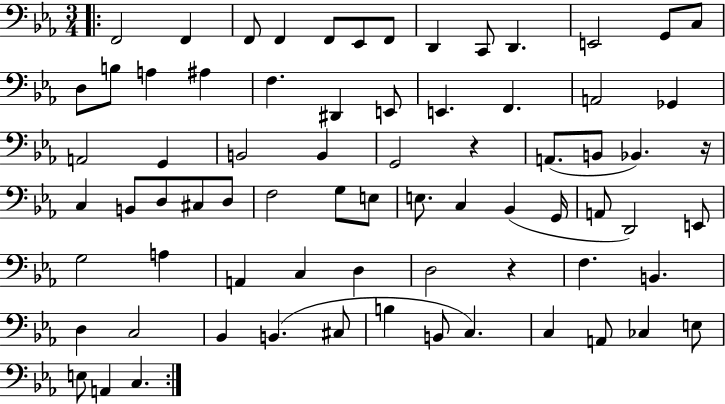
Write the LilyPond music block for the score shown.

{
  \clef bass
  \numericTimeSignature
  \time 3/4
  \key ees \major
  \repeat volta 2 { \bar ".|:" f,2 f,4 | f,8 f,4 f,8 ees,8 f,8 | d,4 c,8 d,4. | e,2 g,8 c8 | \break d8 b8 a4 ais4 | f4. dis,4 e,8 | e,4. f,4. | a,2 ges,4 | \break a,2 g,4 | b,2 b,4 | g,2 r4 | a,8.( b,8 bes,4.) r16 | \break c4 b,8 d8 cis8 d8 | f2 g8 e8 | e8. c4 bes,4( g,16 | a,8 d,2) e,8 | \break g2 a4 | a,4 c4 d4 | d2 r4 | f4. b,4. | \break d4 c2 | bes,4 b,4.( cis8 | b4 b,8 c4.) | c4 a,8 ces4 e8 | \break e8 a,4 c4. | }
}